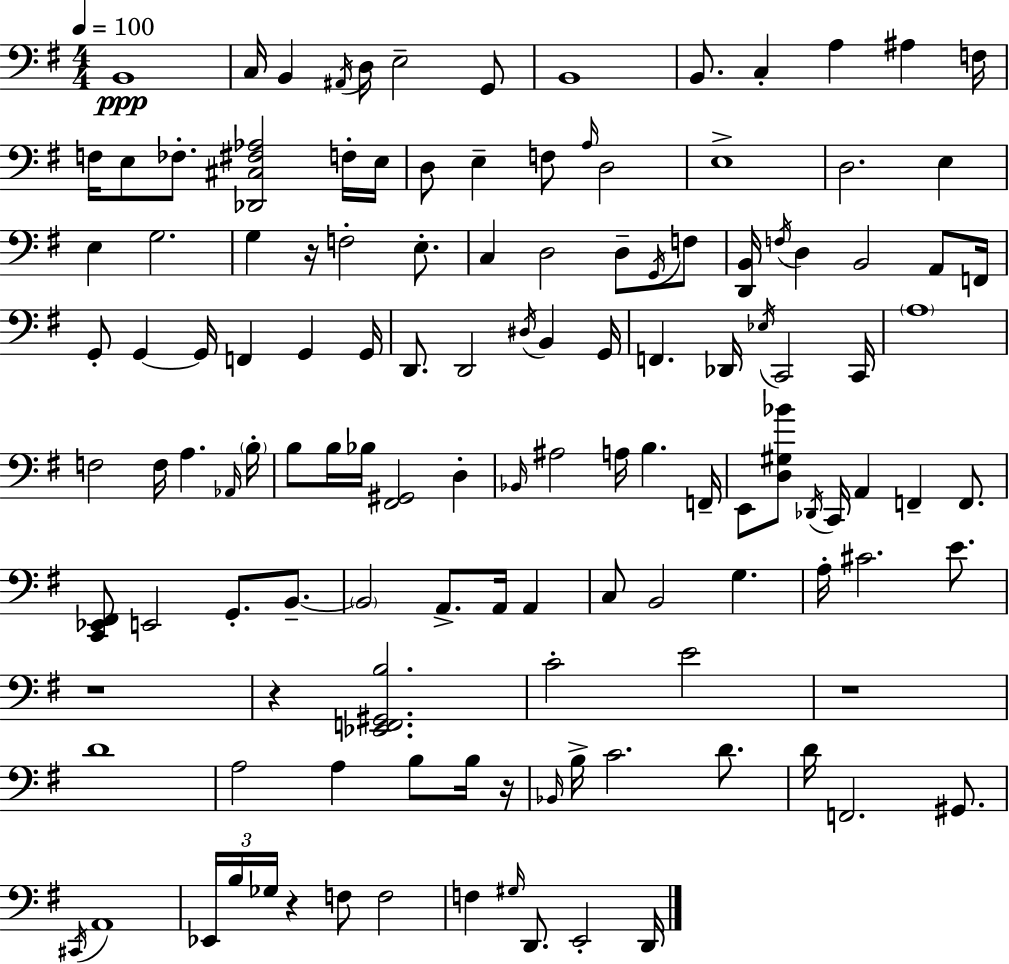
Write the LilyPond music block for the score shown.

{
  \clef bass
  \numericTimeSignature
  \time 4/4
  \key e \minor
  \tempo 4 = 100
  b,1\ppp | c16 b,4 \acciaccatura { ais,16 } d16 e2-- g,8 | b,1 | b,8. c4-. a4 ais4 f16 | \break f16 e8 fes8.-. <des, cis fis aes>2 f16-. e16 | d8 e4-- f8 \grace { a16 } d2 | e1-> | d2. e4 | \break e4 g2. | g4 r16 f2-. e8.-. | c4 d2 d8-- \acciaccatura { g,16 } f8 | <d, b,>16 \acciaccatura { f16 } d4 b,2 a,8 f,16 | \break g,8-. g,4~ g,16 f,4 g,4 g,16 | d,8. d,2 \acciaccatura { dis16 } b,4 g,16 | f,4. des,16 \acciaccatura { ees16 } c,2 c,16 | \parenthesize a1 | \break f2 f16 a4. \grace { aes,16 } \parenthesize b16-. | b8 b16 bes16 <fis, gis,>2 d4-. | \grace { bes,16 } ais2 a16 b4. f,16-- | e,8 <d gis bes'>8 \acciaccatura { des,16 } c,16 a,4 f,4-- f,8. | \break <c, ees, fis,>8 e,2 g,8.-. b,8.--~ | \parenthesize b,2 a,8.-> a,16 a,4 | c8 b,2 g4. | a16-. cis'2. e'8. | \break r1 | r4 <ees, f, gis, b>2. | c'2-. e'2 | r1 | \break d'1 | a2 a4 b8 b16 r16 | \grace { bes,16 } b16-> c'2. d'8. | d'16 f,2. gis,8. | \break \acciaccatura { cis,16 } a,1 | \tuplet 3/2 { ees,16 b16 ges16 } r4 f8 f2 | f4 \grace { gis16 } d,8. e,2-. d,16 | \bar "|."
}